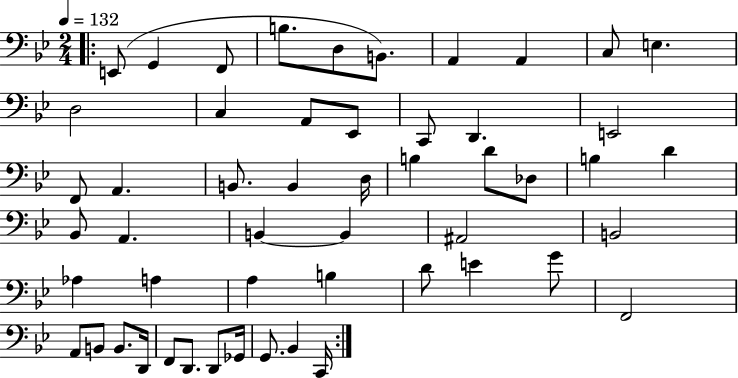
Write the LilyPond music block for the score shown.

{
  \clef bass
  \numericTimeSignature
  \time 2/4
  \key bes \major
  \tempo 4 = 132
  \repeat volta 2 { \bar ".|:" e,8( g,4 f,8 | b8. d8 b,8.) | a,4 a,4 | c8 e4. | \break d2 | c4 a,8 ees,8 | c,8 d,4. | e,2 | \break f,8 a,4. | b,8. b,4 d16 | b4 d'8 des8 | b4 d'4 | \break bes,8 a,4. | b,4~ b,4 | ais,2 | b,2 | \break aes4 a4 | a4 b4 | d'8 e'4 g'8 | f,2 | \break a,8 b,8 b,8. d,16 | f,8 d,8. d,8 ges,16 | g,8. bes,4 c,16 | }
}